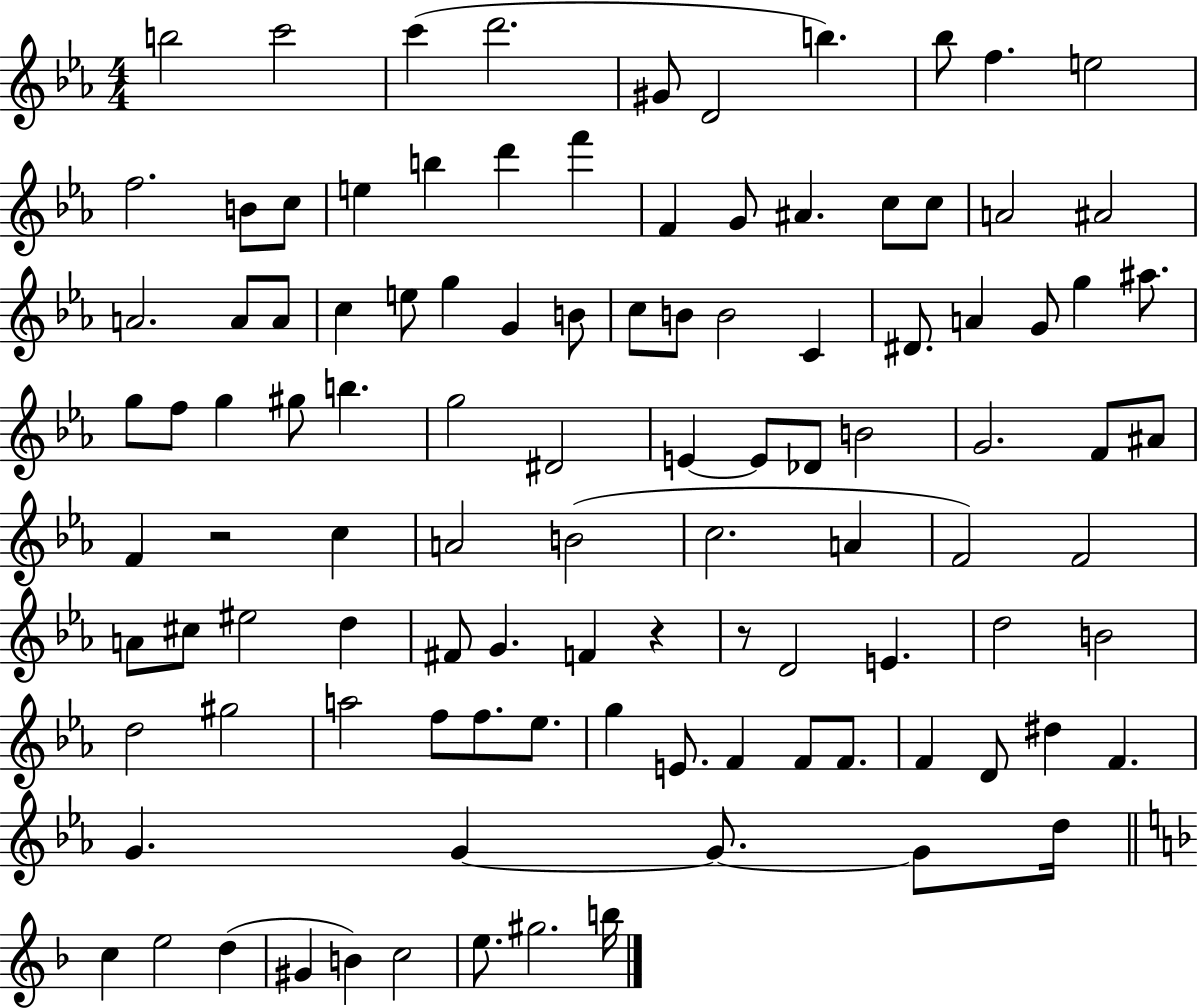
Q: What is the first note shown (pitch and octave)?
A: B5